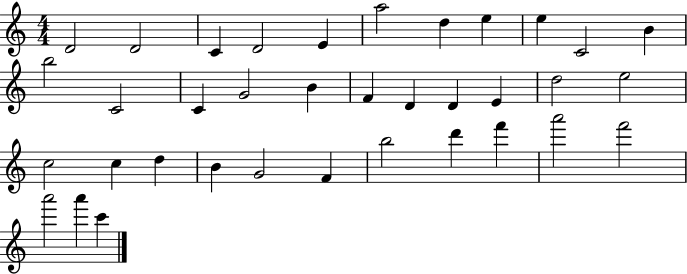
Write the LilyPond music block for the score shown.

{
  \clef treble
  \numericTimeSignature
  \time 4/4
  \key c \major
  d'2 d'2 | c'4 d'2 e'4 | a''2 d''4 e''4 | e''4 c'2 b'4 | \break b''2 c'2 | c'4 g'2 b'4 | f'4 d'4 d'4 e'4 | d''2 e''2 | \break c''2 c''4 d''4 | b'4 g'2 f'4 | b''2 d'''4 f'''4 | a'''2 f'''2 | \break a'''2 a'''4 c'''4 | \bar "|."
}